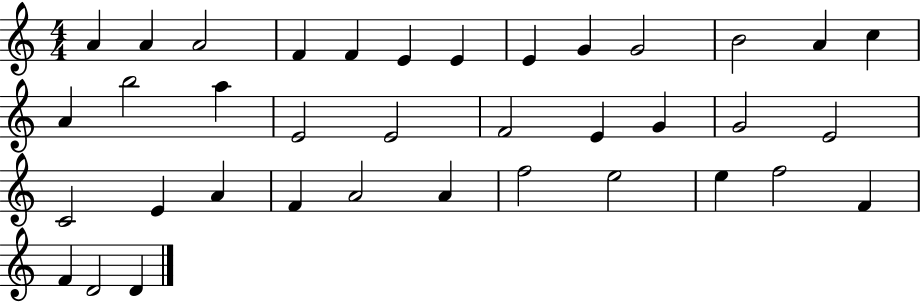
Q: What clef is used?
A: treble